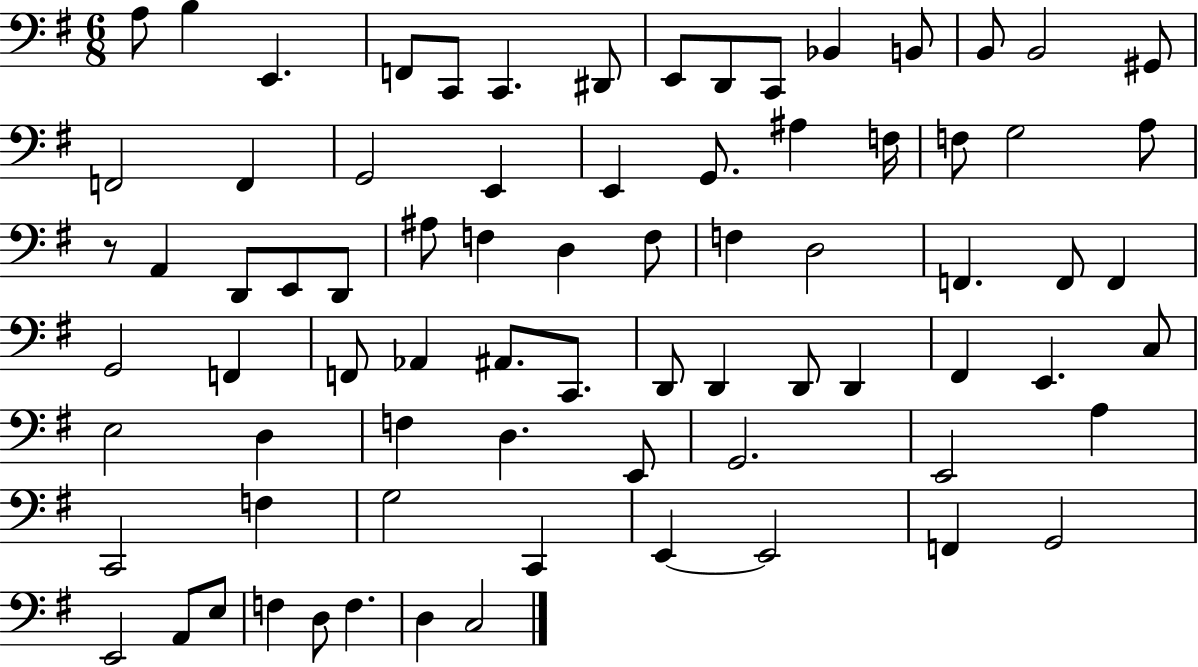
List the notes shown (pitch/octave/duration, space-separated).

A3/e B3/q E2/q. F2/e C2/e C2/q. D#2/e E2/e D2/e C2/e Bb2/q B2/e B2/e B2/h G#2/e F2/h F2/q G2/h E2/q E2/q G2/e. A#3/q F3/s F3/e G3/h A3/e R/e A2/q D2/e E2/e D2/e A#3/e F3/q D3/q F3/e F3/q D3/h F2/q. F2/e F2/q G2/h F2/q F2/e Ab2/q A#2/e. C2/e. D2/e D2/q D2/e D2/q F#2/q E2/q. C3/e E3/h D3/q F3/q D3/q. E2/e G2/h. E2/h A3/q C2/h F3/q G3/h C2/q E2/q E2/h F2/q G2/h E2/h A2/e E3/e F3/q D3/e F3/q. D3/q C3/h